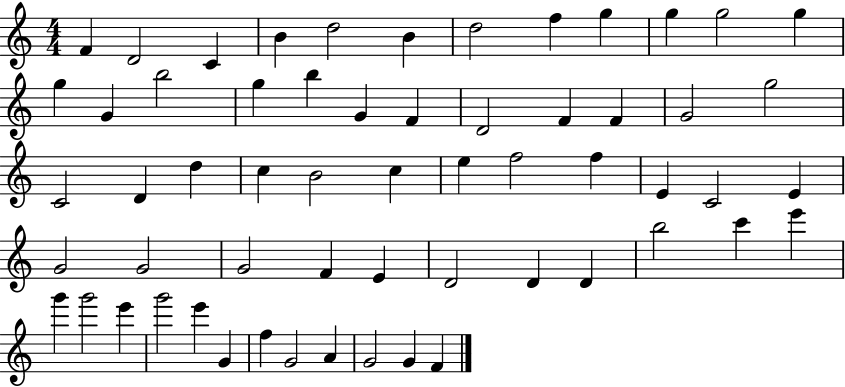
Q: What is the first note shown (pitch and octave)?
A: F4